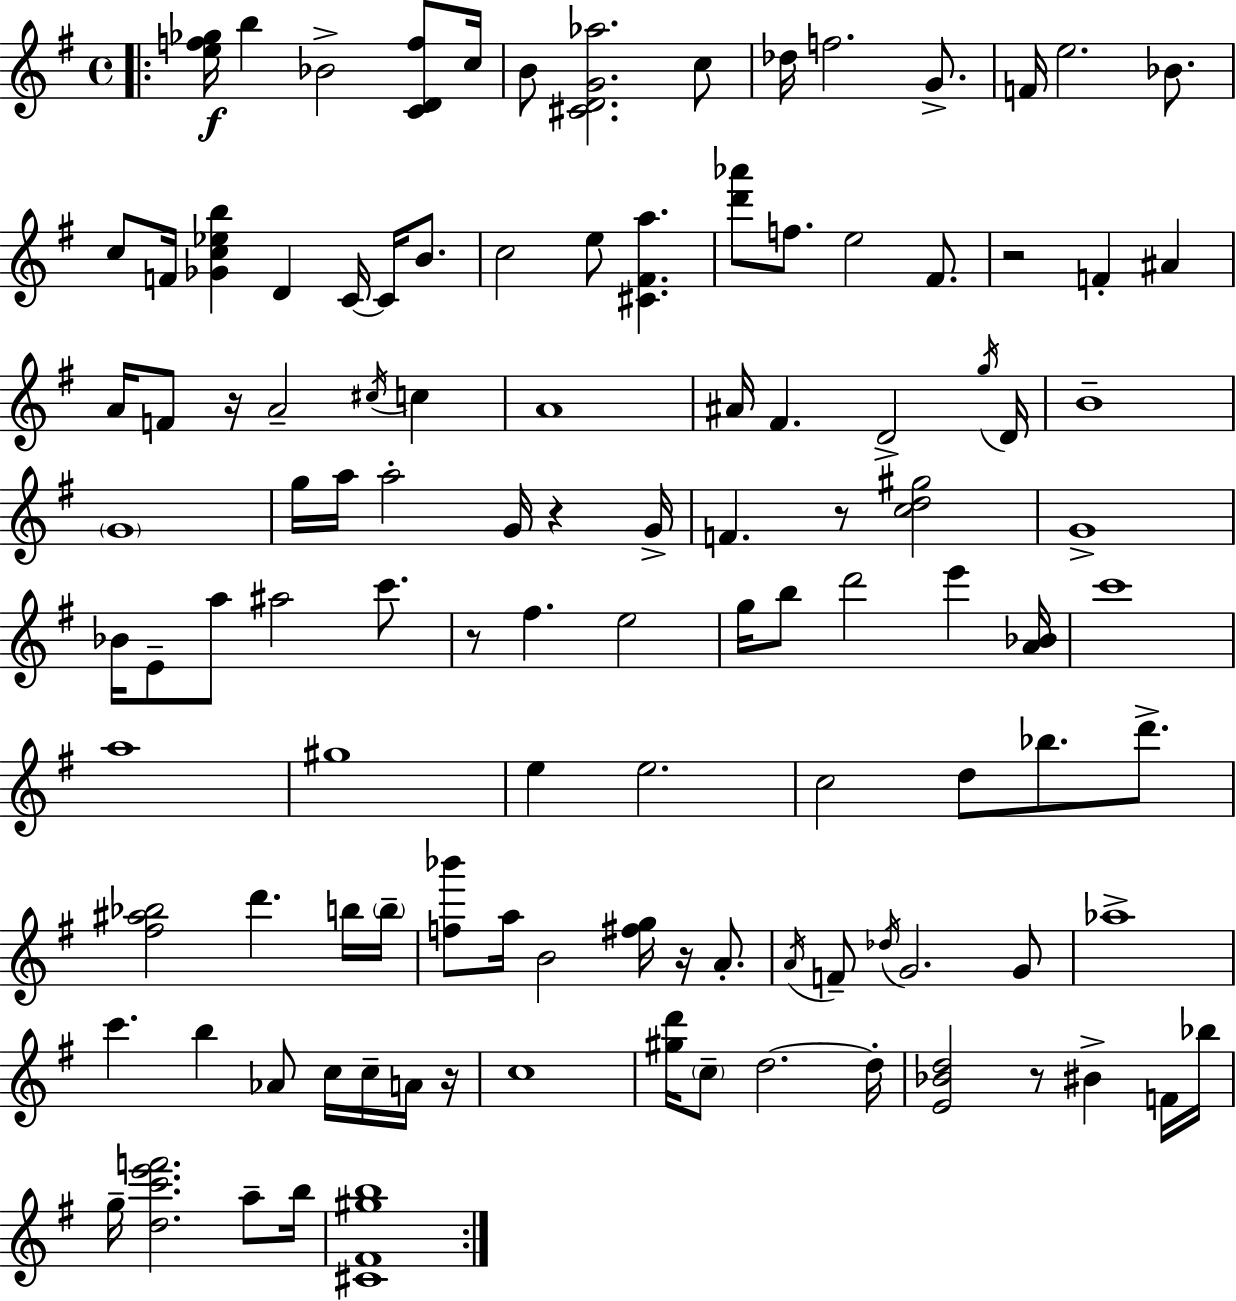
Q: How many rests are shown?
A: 8